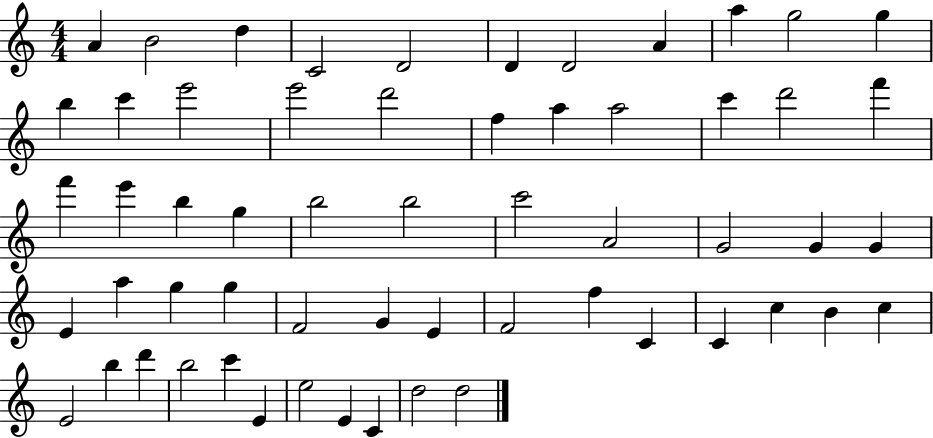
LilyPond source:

{
  \clef treble
  \numericTimeSignature
  \time 4/4
  \key c \major
  a'4 b'2 d''4 | c'2 d'2 | d'4 d'2 a'4 | a''4 g''2 g''4 | \break b''4 c'''4 e'''2 | e'''2 d'''2 | f''4 a''4 a''2 | c'''4 d'''2 f'''4 | \break f'''4 e'''4 b''4 g''4 | b''2 b''2 | c'''2 a'2 | g'2 g'4 g'4 | \break e'4 a''4 g''4 g''4 | f'2 g'4 e'4 | f'2 f''4 c'4 | c'4 c''4 b'4 c''4 | \break e'2 b''4 d'''4 | b''2 c'''4 e'4 | e''2 e'4 c'4 | d''2 d''2 | \break \bar "|."
}